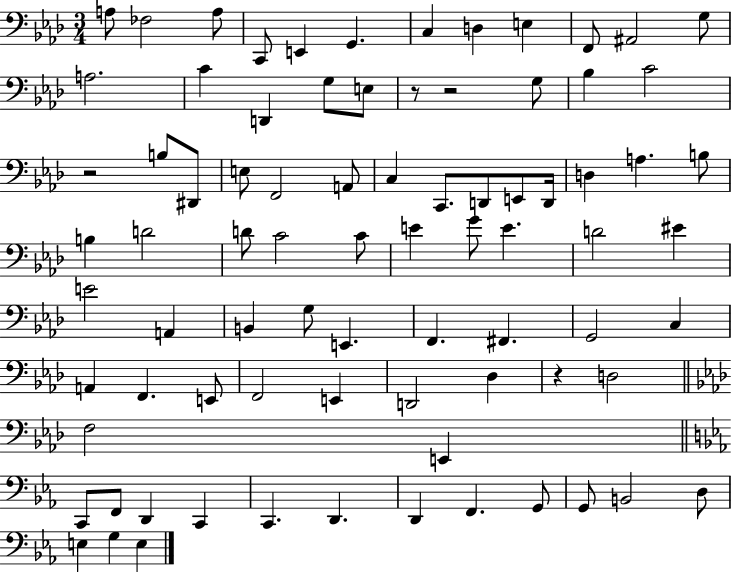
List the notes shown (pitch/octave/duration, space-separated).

A3/e Fb3/h A3/e C2/e E2/q G2/q. C3/q D3/q E3/q F2/e A#2/h G3/e A3/h. C4/q D2/q G3/e E3/e R/e R/h G3/e Bb3/q C4/h R/h B3/e D#2/e E3/e F2/h A2/e C3/q C2/e. D2/e E2/e D2/s D3/q A3/q. B3/e B3/q D4/h D4/e C4/h C4/e E4/q G4/e E4/q. D4/h E#4/q E4/h A2/q B2/q G3/e E2/q. F2/q. F#2/q. G2/h C3/q A2/q F2/q. E2/e F2/h E2/q D2/h Db3/q R/q D3/h F3/h E2/q C2/e F2/e D2/q C2/q C2/q. D2/q. D2/q F2/q. G2/e G2/e B2/h D3/e E3/q G3/q E3/q